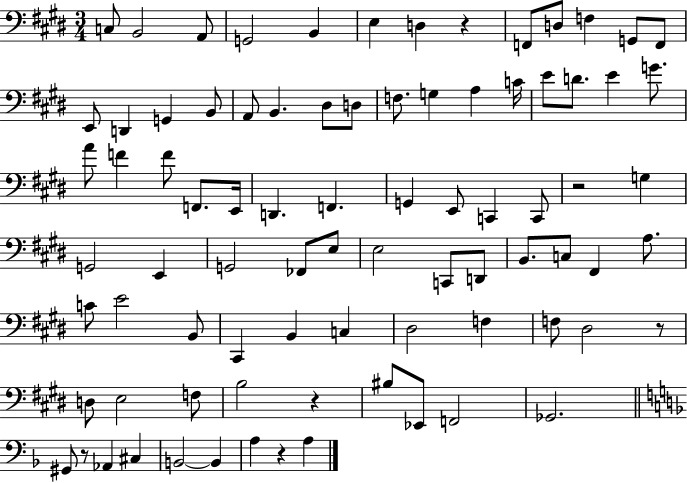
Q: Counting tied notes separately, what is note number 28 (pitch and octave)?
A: G4